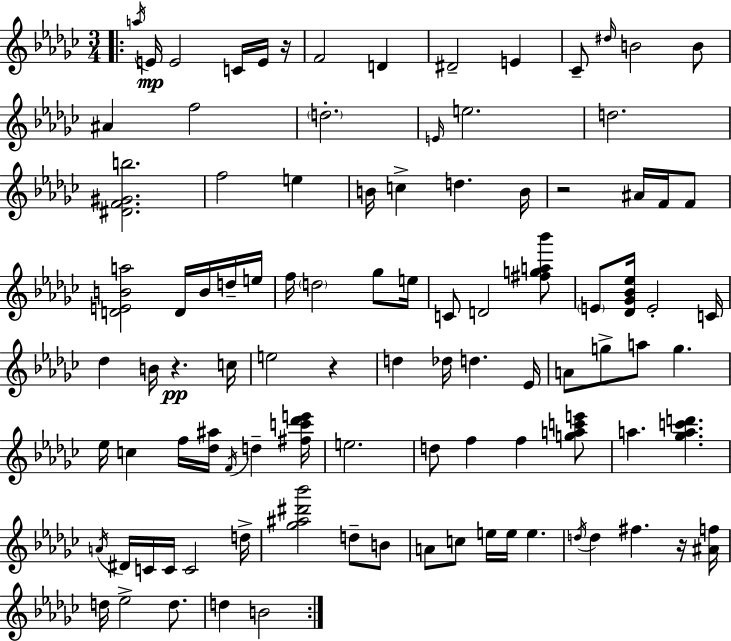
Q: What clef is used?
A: treble